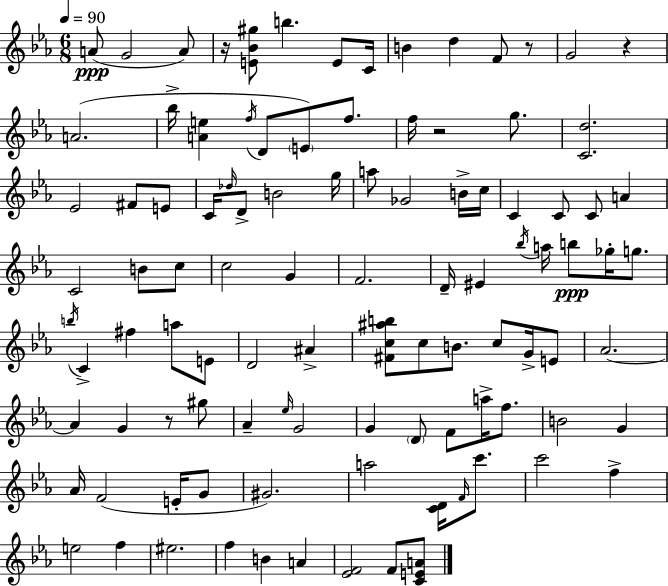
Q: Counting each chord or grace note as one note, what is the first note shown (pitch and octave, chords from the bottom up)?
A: A4